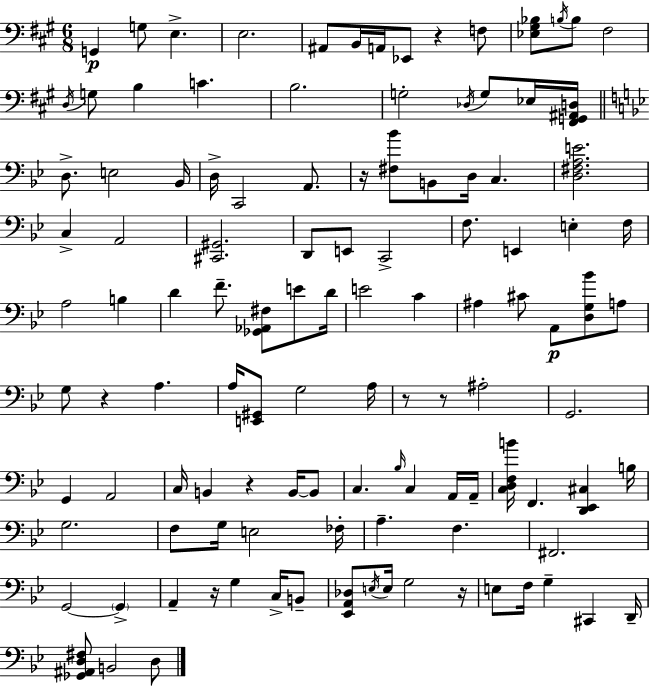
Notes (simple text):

G2/q G3/e E3/q. E3/h. A#2/e B2/s A2/s Eb2/e R/q F3/e [Eb3,G#3,Bb3]/e {B3/s} B3/e F#3/h {D3/s} G3/e B3/q C4/q. B3/h. G3/h {Db3/s} G3/e Eb3/s [F#2,G2,A#2,D3]/s D3/e. E3/h Bb2/s D3/s C2/h A2/e. R/s [F#3,Bb4]/e B2/e D3/s C3/q. [D3,F#3,A3,E4]/h. C3/q A2/h [C#2,G#2]/h. D2/e E2/e C2/h F3/e. E2/q E3/q F3/s A3/h B3/q D4/q F4/e. [Gb2,Ab2,F#3]/e E4/e D4/s E4/h C4/q A#3/q C#4/e A2/e [D3,G3,Bb4]/e A3/e G3/e R/q A3/q. A3/s [E2,G#2]/e G3/h A3/s R/e R/e A#3/h G2/h. G2/q A2/h C3/s B2/q R/q B2/s B2/e C3/q. {Bb3/s} C3/q A2/s A2/s [C3,D3,F3,B4]/s F2/q. [D2,Eb2,C#3]/q B3/s G3/h. F3/e G3/s E3/h Fb3/s A3/q. F3/q. F#2/h. G2/h G2/q A2/q R/s G3/q C3/s B2/e [Eb2,A2,Db3]/e {E3/s} E3/s G3/h R/s E3/e F3/s G3/q C#2/q D2/s [Gb2,A#2,D3,F#3]/e B2/h D3/e